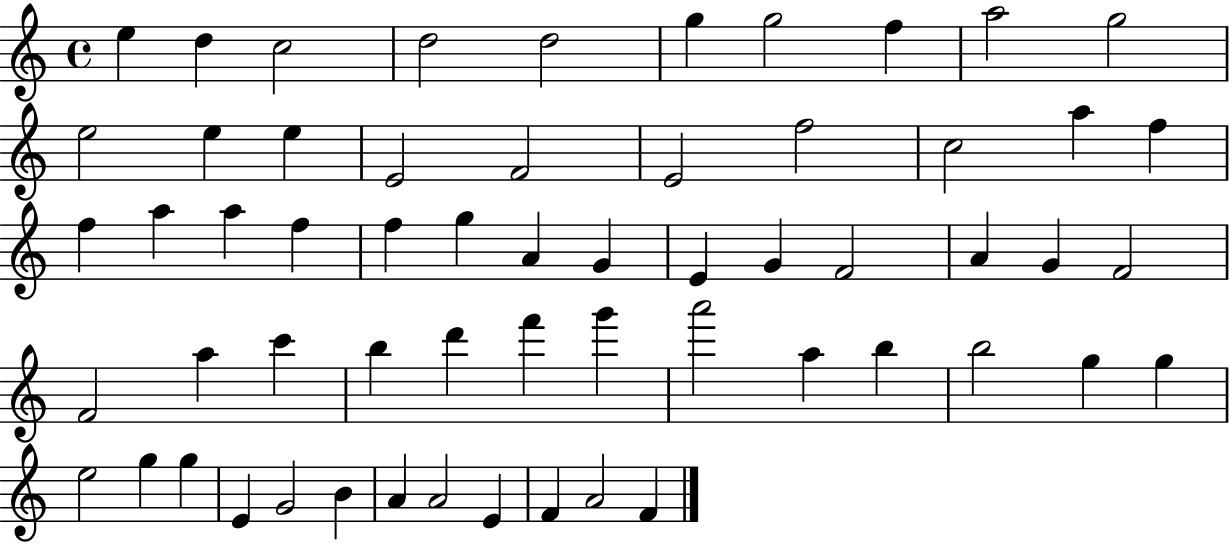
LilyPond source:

{
  \clef treble
  \time 4/4
  \defaultTimeSignature
  \key c \major
  e''4 d''4 c''2 | d''2 d''2 | g''4 g''2 f''4 | a''2 g''2 | \break e''2 e''4 e''4 | e'2 f'2 | e'2 f''2 | c''2 a''4 f''4 | \break f''4 a''4 a''4 f''4 | f''4 g''4 a'4 g'4 | e'4 g'4 f'2 | a'4 g'4 f'2 | \break f'2 a''4 c'''4 | b''4 d'''4 f'''4 g'''4 | a'''2 a''4 b''4 | b''2 g''4 g''4 | \break e''2 g''4 g''4 | e'4 g'2 b'4 | a'4 a'2 e'4 | f'4 a'2 f'4 | \break \bar "|."
}